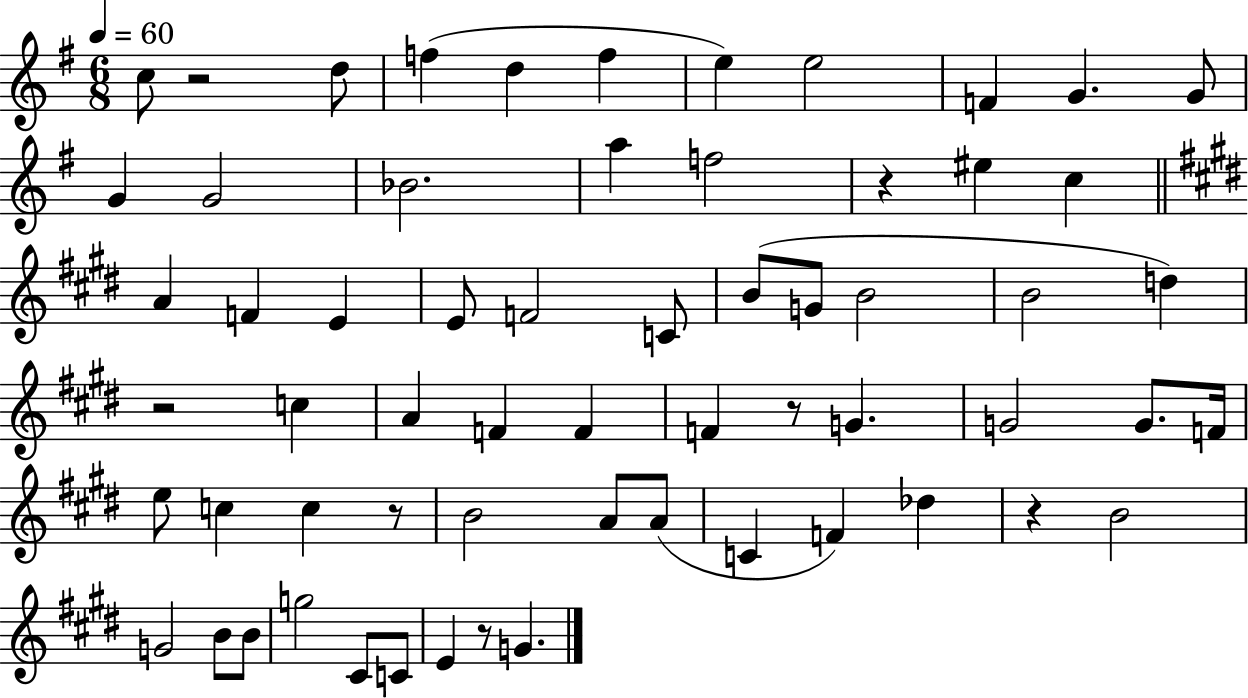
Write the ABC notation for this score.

X:1
T:
M:6/8
L:1/8
Q:1/4=60
K:G
c z4 d | (=f2 d2 =f2 | e2) e4 | =F2 G3 G |
G2 G4 | _B6 | a2 =f4 | z2 ^e2 c2 ||
K:E
A2 =F2 E2 | E =F4 =C | (B =G B4 | B4 =d2) |
z4 =c2 | A2 =F2 =F2 | =F2 z =G3 | =G4 =G3/2 =F/2 |
e =c2 =c2 z | B4 A (A | =C2 =F2) _d2 | z2 B4 |
=G4 B B | =g4 C =C | E2 z =G3 |]